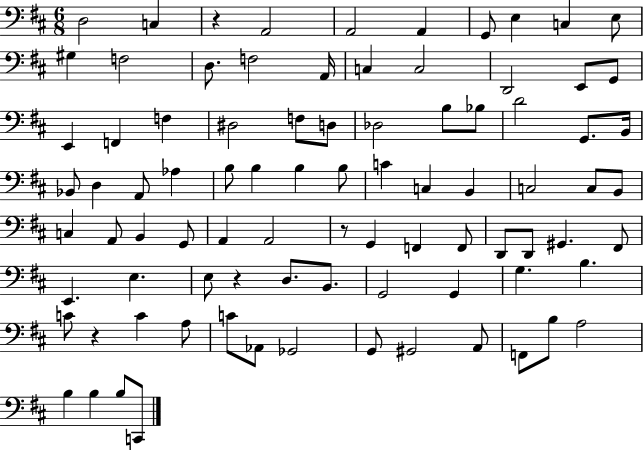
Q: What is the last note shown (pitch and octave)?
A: C2